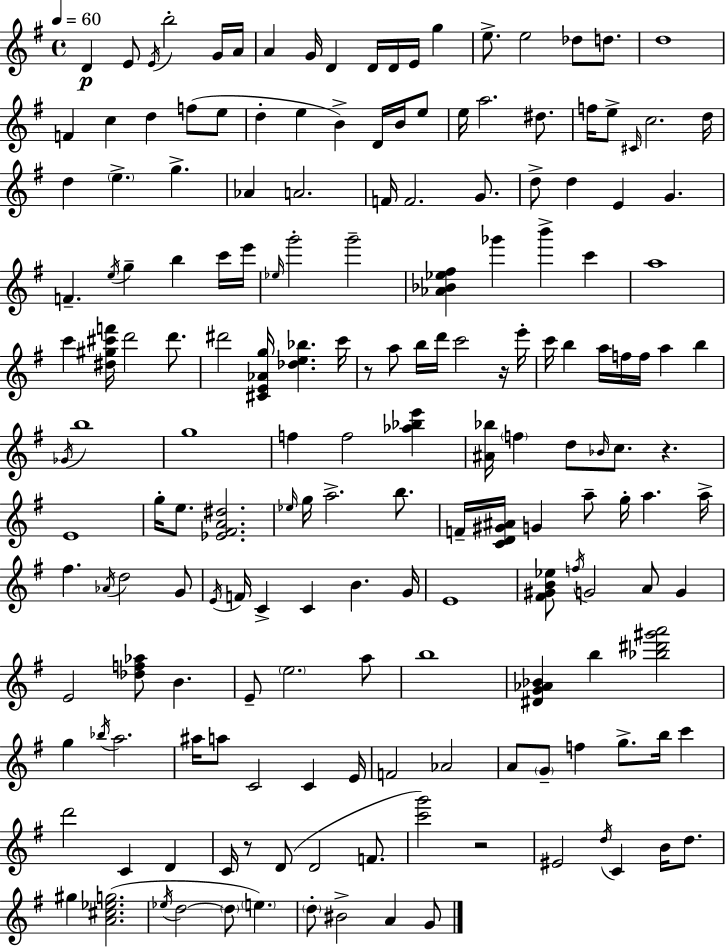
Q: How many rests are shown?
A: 5